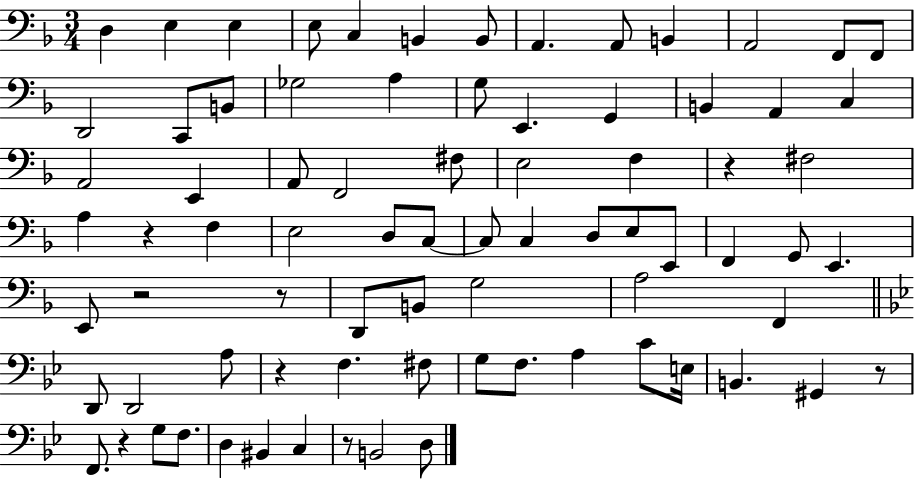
{
  \clef bass
  \numericTimeSignature
  \time 3/4
  \key f \major
  d4 e4 e4 | e8 c4 b,4 b,8 | a,4. a,8 b,4 | a,2 f,8 f,8 | \break d,2 c,8 b,8 | ges2 a4 | g8 e,4. g,4 | b,4 a,4 c4 | \break a,2 e,4 | a,8 f,2 fis8 | e2 f4 | r4 fis2 | \break a4 r4 f4 | e2 d8 c8~ | c8 c4 d8 e8 e,8 | f,4 g,8 e,4. | \break e,8 r2 r8 | d,8 b,8 g2 | a2 f,4 | \bar "||" \break \key bes \major d,8 d,2 a8 | r4 f4. fis8 | g8 f8. a4 c'8 e16 | b,4. gis,4 r8 | \break f,8. r4 g8 f8. | d4 bis,4 c4 | r8 b,2 d8 | \bar "|."
}